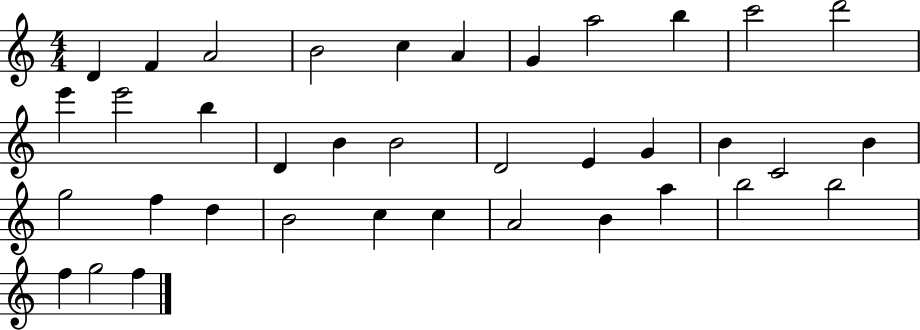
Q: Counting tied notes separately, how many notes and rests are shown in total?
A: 37